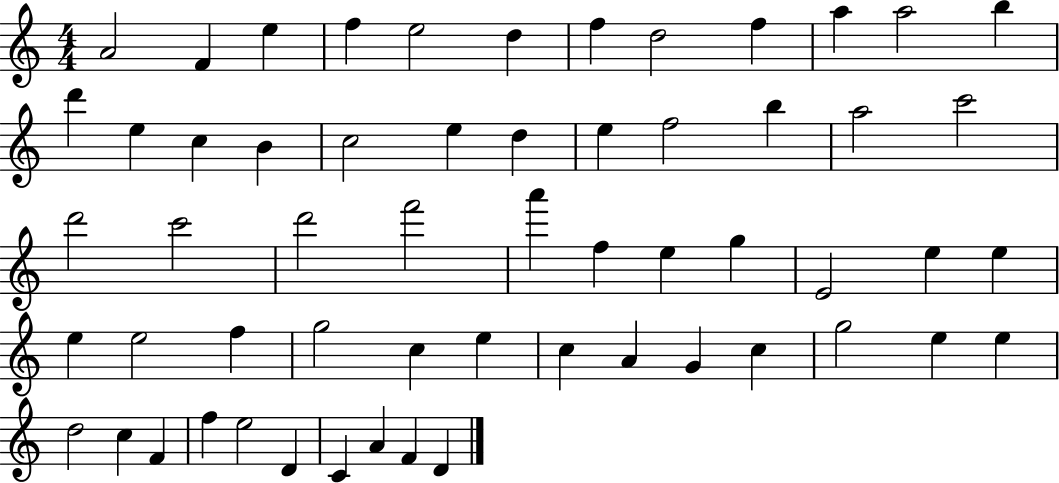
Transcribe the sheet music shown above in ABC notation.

X:1
T:
M:4/4
L:1/8
K:C
A4 F2 e2 | f2 e4 d2 | f2 d4 f2 | a2 a4 b2 |
d'2 e2 c2 B2 | c4 e2 d2 | e2 f4 b2 | a4 c'4 |
d'4 c'4 | d'4 f'4 | a'2 f2 e2 g2 | E4 e2 e2 |
e2 e4 f2 | g4 c2 e2 | c2 A2 G2 c2 | g4 e2 e2 |
d4 c2 F2 | f2 e4 D2 | C2 A2 F2 D2 |]